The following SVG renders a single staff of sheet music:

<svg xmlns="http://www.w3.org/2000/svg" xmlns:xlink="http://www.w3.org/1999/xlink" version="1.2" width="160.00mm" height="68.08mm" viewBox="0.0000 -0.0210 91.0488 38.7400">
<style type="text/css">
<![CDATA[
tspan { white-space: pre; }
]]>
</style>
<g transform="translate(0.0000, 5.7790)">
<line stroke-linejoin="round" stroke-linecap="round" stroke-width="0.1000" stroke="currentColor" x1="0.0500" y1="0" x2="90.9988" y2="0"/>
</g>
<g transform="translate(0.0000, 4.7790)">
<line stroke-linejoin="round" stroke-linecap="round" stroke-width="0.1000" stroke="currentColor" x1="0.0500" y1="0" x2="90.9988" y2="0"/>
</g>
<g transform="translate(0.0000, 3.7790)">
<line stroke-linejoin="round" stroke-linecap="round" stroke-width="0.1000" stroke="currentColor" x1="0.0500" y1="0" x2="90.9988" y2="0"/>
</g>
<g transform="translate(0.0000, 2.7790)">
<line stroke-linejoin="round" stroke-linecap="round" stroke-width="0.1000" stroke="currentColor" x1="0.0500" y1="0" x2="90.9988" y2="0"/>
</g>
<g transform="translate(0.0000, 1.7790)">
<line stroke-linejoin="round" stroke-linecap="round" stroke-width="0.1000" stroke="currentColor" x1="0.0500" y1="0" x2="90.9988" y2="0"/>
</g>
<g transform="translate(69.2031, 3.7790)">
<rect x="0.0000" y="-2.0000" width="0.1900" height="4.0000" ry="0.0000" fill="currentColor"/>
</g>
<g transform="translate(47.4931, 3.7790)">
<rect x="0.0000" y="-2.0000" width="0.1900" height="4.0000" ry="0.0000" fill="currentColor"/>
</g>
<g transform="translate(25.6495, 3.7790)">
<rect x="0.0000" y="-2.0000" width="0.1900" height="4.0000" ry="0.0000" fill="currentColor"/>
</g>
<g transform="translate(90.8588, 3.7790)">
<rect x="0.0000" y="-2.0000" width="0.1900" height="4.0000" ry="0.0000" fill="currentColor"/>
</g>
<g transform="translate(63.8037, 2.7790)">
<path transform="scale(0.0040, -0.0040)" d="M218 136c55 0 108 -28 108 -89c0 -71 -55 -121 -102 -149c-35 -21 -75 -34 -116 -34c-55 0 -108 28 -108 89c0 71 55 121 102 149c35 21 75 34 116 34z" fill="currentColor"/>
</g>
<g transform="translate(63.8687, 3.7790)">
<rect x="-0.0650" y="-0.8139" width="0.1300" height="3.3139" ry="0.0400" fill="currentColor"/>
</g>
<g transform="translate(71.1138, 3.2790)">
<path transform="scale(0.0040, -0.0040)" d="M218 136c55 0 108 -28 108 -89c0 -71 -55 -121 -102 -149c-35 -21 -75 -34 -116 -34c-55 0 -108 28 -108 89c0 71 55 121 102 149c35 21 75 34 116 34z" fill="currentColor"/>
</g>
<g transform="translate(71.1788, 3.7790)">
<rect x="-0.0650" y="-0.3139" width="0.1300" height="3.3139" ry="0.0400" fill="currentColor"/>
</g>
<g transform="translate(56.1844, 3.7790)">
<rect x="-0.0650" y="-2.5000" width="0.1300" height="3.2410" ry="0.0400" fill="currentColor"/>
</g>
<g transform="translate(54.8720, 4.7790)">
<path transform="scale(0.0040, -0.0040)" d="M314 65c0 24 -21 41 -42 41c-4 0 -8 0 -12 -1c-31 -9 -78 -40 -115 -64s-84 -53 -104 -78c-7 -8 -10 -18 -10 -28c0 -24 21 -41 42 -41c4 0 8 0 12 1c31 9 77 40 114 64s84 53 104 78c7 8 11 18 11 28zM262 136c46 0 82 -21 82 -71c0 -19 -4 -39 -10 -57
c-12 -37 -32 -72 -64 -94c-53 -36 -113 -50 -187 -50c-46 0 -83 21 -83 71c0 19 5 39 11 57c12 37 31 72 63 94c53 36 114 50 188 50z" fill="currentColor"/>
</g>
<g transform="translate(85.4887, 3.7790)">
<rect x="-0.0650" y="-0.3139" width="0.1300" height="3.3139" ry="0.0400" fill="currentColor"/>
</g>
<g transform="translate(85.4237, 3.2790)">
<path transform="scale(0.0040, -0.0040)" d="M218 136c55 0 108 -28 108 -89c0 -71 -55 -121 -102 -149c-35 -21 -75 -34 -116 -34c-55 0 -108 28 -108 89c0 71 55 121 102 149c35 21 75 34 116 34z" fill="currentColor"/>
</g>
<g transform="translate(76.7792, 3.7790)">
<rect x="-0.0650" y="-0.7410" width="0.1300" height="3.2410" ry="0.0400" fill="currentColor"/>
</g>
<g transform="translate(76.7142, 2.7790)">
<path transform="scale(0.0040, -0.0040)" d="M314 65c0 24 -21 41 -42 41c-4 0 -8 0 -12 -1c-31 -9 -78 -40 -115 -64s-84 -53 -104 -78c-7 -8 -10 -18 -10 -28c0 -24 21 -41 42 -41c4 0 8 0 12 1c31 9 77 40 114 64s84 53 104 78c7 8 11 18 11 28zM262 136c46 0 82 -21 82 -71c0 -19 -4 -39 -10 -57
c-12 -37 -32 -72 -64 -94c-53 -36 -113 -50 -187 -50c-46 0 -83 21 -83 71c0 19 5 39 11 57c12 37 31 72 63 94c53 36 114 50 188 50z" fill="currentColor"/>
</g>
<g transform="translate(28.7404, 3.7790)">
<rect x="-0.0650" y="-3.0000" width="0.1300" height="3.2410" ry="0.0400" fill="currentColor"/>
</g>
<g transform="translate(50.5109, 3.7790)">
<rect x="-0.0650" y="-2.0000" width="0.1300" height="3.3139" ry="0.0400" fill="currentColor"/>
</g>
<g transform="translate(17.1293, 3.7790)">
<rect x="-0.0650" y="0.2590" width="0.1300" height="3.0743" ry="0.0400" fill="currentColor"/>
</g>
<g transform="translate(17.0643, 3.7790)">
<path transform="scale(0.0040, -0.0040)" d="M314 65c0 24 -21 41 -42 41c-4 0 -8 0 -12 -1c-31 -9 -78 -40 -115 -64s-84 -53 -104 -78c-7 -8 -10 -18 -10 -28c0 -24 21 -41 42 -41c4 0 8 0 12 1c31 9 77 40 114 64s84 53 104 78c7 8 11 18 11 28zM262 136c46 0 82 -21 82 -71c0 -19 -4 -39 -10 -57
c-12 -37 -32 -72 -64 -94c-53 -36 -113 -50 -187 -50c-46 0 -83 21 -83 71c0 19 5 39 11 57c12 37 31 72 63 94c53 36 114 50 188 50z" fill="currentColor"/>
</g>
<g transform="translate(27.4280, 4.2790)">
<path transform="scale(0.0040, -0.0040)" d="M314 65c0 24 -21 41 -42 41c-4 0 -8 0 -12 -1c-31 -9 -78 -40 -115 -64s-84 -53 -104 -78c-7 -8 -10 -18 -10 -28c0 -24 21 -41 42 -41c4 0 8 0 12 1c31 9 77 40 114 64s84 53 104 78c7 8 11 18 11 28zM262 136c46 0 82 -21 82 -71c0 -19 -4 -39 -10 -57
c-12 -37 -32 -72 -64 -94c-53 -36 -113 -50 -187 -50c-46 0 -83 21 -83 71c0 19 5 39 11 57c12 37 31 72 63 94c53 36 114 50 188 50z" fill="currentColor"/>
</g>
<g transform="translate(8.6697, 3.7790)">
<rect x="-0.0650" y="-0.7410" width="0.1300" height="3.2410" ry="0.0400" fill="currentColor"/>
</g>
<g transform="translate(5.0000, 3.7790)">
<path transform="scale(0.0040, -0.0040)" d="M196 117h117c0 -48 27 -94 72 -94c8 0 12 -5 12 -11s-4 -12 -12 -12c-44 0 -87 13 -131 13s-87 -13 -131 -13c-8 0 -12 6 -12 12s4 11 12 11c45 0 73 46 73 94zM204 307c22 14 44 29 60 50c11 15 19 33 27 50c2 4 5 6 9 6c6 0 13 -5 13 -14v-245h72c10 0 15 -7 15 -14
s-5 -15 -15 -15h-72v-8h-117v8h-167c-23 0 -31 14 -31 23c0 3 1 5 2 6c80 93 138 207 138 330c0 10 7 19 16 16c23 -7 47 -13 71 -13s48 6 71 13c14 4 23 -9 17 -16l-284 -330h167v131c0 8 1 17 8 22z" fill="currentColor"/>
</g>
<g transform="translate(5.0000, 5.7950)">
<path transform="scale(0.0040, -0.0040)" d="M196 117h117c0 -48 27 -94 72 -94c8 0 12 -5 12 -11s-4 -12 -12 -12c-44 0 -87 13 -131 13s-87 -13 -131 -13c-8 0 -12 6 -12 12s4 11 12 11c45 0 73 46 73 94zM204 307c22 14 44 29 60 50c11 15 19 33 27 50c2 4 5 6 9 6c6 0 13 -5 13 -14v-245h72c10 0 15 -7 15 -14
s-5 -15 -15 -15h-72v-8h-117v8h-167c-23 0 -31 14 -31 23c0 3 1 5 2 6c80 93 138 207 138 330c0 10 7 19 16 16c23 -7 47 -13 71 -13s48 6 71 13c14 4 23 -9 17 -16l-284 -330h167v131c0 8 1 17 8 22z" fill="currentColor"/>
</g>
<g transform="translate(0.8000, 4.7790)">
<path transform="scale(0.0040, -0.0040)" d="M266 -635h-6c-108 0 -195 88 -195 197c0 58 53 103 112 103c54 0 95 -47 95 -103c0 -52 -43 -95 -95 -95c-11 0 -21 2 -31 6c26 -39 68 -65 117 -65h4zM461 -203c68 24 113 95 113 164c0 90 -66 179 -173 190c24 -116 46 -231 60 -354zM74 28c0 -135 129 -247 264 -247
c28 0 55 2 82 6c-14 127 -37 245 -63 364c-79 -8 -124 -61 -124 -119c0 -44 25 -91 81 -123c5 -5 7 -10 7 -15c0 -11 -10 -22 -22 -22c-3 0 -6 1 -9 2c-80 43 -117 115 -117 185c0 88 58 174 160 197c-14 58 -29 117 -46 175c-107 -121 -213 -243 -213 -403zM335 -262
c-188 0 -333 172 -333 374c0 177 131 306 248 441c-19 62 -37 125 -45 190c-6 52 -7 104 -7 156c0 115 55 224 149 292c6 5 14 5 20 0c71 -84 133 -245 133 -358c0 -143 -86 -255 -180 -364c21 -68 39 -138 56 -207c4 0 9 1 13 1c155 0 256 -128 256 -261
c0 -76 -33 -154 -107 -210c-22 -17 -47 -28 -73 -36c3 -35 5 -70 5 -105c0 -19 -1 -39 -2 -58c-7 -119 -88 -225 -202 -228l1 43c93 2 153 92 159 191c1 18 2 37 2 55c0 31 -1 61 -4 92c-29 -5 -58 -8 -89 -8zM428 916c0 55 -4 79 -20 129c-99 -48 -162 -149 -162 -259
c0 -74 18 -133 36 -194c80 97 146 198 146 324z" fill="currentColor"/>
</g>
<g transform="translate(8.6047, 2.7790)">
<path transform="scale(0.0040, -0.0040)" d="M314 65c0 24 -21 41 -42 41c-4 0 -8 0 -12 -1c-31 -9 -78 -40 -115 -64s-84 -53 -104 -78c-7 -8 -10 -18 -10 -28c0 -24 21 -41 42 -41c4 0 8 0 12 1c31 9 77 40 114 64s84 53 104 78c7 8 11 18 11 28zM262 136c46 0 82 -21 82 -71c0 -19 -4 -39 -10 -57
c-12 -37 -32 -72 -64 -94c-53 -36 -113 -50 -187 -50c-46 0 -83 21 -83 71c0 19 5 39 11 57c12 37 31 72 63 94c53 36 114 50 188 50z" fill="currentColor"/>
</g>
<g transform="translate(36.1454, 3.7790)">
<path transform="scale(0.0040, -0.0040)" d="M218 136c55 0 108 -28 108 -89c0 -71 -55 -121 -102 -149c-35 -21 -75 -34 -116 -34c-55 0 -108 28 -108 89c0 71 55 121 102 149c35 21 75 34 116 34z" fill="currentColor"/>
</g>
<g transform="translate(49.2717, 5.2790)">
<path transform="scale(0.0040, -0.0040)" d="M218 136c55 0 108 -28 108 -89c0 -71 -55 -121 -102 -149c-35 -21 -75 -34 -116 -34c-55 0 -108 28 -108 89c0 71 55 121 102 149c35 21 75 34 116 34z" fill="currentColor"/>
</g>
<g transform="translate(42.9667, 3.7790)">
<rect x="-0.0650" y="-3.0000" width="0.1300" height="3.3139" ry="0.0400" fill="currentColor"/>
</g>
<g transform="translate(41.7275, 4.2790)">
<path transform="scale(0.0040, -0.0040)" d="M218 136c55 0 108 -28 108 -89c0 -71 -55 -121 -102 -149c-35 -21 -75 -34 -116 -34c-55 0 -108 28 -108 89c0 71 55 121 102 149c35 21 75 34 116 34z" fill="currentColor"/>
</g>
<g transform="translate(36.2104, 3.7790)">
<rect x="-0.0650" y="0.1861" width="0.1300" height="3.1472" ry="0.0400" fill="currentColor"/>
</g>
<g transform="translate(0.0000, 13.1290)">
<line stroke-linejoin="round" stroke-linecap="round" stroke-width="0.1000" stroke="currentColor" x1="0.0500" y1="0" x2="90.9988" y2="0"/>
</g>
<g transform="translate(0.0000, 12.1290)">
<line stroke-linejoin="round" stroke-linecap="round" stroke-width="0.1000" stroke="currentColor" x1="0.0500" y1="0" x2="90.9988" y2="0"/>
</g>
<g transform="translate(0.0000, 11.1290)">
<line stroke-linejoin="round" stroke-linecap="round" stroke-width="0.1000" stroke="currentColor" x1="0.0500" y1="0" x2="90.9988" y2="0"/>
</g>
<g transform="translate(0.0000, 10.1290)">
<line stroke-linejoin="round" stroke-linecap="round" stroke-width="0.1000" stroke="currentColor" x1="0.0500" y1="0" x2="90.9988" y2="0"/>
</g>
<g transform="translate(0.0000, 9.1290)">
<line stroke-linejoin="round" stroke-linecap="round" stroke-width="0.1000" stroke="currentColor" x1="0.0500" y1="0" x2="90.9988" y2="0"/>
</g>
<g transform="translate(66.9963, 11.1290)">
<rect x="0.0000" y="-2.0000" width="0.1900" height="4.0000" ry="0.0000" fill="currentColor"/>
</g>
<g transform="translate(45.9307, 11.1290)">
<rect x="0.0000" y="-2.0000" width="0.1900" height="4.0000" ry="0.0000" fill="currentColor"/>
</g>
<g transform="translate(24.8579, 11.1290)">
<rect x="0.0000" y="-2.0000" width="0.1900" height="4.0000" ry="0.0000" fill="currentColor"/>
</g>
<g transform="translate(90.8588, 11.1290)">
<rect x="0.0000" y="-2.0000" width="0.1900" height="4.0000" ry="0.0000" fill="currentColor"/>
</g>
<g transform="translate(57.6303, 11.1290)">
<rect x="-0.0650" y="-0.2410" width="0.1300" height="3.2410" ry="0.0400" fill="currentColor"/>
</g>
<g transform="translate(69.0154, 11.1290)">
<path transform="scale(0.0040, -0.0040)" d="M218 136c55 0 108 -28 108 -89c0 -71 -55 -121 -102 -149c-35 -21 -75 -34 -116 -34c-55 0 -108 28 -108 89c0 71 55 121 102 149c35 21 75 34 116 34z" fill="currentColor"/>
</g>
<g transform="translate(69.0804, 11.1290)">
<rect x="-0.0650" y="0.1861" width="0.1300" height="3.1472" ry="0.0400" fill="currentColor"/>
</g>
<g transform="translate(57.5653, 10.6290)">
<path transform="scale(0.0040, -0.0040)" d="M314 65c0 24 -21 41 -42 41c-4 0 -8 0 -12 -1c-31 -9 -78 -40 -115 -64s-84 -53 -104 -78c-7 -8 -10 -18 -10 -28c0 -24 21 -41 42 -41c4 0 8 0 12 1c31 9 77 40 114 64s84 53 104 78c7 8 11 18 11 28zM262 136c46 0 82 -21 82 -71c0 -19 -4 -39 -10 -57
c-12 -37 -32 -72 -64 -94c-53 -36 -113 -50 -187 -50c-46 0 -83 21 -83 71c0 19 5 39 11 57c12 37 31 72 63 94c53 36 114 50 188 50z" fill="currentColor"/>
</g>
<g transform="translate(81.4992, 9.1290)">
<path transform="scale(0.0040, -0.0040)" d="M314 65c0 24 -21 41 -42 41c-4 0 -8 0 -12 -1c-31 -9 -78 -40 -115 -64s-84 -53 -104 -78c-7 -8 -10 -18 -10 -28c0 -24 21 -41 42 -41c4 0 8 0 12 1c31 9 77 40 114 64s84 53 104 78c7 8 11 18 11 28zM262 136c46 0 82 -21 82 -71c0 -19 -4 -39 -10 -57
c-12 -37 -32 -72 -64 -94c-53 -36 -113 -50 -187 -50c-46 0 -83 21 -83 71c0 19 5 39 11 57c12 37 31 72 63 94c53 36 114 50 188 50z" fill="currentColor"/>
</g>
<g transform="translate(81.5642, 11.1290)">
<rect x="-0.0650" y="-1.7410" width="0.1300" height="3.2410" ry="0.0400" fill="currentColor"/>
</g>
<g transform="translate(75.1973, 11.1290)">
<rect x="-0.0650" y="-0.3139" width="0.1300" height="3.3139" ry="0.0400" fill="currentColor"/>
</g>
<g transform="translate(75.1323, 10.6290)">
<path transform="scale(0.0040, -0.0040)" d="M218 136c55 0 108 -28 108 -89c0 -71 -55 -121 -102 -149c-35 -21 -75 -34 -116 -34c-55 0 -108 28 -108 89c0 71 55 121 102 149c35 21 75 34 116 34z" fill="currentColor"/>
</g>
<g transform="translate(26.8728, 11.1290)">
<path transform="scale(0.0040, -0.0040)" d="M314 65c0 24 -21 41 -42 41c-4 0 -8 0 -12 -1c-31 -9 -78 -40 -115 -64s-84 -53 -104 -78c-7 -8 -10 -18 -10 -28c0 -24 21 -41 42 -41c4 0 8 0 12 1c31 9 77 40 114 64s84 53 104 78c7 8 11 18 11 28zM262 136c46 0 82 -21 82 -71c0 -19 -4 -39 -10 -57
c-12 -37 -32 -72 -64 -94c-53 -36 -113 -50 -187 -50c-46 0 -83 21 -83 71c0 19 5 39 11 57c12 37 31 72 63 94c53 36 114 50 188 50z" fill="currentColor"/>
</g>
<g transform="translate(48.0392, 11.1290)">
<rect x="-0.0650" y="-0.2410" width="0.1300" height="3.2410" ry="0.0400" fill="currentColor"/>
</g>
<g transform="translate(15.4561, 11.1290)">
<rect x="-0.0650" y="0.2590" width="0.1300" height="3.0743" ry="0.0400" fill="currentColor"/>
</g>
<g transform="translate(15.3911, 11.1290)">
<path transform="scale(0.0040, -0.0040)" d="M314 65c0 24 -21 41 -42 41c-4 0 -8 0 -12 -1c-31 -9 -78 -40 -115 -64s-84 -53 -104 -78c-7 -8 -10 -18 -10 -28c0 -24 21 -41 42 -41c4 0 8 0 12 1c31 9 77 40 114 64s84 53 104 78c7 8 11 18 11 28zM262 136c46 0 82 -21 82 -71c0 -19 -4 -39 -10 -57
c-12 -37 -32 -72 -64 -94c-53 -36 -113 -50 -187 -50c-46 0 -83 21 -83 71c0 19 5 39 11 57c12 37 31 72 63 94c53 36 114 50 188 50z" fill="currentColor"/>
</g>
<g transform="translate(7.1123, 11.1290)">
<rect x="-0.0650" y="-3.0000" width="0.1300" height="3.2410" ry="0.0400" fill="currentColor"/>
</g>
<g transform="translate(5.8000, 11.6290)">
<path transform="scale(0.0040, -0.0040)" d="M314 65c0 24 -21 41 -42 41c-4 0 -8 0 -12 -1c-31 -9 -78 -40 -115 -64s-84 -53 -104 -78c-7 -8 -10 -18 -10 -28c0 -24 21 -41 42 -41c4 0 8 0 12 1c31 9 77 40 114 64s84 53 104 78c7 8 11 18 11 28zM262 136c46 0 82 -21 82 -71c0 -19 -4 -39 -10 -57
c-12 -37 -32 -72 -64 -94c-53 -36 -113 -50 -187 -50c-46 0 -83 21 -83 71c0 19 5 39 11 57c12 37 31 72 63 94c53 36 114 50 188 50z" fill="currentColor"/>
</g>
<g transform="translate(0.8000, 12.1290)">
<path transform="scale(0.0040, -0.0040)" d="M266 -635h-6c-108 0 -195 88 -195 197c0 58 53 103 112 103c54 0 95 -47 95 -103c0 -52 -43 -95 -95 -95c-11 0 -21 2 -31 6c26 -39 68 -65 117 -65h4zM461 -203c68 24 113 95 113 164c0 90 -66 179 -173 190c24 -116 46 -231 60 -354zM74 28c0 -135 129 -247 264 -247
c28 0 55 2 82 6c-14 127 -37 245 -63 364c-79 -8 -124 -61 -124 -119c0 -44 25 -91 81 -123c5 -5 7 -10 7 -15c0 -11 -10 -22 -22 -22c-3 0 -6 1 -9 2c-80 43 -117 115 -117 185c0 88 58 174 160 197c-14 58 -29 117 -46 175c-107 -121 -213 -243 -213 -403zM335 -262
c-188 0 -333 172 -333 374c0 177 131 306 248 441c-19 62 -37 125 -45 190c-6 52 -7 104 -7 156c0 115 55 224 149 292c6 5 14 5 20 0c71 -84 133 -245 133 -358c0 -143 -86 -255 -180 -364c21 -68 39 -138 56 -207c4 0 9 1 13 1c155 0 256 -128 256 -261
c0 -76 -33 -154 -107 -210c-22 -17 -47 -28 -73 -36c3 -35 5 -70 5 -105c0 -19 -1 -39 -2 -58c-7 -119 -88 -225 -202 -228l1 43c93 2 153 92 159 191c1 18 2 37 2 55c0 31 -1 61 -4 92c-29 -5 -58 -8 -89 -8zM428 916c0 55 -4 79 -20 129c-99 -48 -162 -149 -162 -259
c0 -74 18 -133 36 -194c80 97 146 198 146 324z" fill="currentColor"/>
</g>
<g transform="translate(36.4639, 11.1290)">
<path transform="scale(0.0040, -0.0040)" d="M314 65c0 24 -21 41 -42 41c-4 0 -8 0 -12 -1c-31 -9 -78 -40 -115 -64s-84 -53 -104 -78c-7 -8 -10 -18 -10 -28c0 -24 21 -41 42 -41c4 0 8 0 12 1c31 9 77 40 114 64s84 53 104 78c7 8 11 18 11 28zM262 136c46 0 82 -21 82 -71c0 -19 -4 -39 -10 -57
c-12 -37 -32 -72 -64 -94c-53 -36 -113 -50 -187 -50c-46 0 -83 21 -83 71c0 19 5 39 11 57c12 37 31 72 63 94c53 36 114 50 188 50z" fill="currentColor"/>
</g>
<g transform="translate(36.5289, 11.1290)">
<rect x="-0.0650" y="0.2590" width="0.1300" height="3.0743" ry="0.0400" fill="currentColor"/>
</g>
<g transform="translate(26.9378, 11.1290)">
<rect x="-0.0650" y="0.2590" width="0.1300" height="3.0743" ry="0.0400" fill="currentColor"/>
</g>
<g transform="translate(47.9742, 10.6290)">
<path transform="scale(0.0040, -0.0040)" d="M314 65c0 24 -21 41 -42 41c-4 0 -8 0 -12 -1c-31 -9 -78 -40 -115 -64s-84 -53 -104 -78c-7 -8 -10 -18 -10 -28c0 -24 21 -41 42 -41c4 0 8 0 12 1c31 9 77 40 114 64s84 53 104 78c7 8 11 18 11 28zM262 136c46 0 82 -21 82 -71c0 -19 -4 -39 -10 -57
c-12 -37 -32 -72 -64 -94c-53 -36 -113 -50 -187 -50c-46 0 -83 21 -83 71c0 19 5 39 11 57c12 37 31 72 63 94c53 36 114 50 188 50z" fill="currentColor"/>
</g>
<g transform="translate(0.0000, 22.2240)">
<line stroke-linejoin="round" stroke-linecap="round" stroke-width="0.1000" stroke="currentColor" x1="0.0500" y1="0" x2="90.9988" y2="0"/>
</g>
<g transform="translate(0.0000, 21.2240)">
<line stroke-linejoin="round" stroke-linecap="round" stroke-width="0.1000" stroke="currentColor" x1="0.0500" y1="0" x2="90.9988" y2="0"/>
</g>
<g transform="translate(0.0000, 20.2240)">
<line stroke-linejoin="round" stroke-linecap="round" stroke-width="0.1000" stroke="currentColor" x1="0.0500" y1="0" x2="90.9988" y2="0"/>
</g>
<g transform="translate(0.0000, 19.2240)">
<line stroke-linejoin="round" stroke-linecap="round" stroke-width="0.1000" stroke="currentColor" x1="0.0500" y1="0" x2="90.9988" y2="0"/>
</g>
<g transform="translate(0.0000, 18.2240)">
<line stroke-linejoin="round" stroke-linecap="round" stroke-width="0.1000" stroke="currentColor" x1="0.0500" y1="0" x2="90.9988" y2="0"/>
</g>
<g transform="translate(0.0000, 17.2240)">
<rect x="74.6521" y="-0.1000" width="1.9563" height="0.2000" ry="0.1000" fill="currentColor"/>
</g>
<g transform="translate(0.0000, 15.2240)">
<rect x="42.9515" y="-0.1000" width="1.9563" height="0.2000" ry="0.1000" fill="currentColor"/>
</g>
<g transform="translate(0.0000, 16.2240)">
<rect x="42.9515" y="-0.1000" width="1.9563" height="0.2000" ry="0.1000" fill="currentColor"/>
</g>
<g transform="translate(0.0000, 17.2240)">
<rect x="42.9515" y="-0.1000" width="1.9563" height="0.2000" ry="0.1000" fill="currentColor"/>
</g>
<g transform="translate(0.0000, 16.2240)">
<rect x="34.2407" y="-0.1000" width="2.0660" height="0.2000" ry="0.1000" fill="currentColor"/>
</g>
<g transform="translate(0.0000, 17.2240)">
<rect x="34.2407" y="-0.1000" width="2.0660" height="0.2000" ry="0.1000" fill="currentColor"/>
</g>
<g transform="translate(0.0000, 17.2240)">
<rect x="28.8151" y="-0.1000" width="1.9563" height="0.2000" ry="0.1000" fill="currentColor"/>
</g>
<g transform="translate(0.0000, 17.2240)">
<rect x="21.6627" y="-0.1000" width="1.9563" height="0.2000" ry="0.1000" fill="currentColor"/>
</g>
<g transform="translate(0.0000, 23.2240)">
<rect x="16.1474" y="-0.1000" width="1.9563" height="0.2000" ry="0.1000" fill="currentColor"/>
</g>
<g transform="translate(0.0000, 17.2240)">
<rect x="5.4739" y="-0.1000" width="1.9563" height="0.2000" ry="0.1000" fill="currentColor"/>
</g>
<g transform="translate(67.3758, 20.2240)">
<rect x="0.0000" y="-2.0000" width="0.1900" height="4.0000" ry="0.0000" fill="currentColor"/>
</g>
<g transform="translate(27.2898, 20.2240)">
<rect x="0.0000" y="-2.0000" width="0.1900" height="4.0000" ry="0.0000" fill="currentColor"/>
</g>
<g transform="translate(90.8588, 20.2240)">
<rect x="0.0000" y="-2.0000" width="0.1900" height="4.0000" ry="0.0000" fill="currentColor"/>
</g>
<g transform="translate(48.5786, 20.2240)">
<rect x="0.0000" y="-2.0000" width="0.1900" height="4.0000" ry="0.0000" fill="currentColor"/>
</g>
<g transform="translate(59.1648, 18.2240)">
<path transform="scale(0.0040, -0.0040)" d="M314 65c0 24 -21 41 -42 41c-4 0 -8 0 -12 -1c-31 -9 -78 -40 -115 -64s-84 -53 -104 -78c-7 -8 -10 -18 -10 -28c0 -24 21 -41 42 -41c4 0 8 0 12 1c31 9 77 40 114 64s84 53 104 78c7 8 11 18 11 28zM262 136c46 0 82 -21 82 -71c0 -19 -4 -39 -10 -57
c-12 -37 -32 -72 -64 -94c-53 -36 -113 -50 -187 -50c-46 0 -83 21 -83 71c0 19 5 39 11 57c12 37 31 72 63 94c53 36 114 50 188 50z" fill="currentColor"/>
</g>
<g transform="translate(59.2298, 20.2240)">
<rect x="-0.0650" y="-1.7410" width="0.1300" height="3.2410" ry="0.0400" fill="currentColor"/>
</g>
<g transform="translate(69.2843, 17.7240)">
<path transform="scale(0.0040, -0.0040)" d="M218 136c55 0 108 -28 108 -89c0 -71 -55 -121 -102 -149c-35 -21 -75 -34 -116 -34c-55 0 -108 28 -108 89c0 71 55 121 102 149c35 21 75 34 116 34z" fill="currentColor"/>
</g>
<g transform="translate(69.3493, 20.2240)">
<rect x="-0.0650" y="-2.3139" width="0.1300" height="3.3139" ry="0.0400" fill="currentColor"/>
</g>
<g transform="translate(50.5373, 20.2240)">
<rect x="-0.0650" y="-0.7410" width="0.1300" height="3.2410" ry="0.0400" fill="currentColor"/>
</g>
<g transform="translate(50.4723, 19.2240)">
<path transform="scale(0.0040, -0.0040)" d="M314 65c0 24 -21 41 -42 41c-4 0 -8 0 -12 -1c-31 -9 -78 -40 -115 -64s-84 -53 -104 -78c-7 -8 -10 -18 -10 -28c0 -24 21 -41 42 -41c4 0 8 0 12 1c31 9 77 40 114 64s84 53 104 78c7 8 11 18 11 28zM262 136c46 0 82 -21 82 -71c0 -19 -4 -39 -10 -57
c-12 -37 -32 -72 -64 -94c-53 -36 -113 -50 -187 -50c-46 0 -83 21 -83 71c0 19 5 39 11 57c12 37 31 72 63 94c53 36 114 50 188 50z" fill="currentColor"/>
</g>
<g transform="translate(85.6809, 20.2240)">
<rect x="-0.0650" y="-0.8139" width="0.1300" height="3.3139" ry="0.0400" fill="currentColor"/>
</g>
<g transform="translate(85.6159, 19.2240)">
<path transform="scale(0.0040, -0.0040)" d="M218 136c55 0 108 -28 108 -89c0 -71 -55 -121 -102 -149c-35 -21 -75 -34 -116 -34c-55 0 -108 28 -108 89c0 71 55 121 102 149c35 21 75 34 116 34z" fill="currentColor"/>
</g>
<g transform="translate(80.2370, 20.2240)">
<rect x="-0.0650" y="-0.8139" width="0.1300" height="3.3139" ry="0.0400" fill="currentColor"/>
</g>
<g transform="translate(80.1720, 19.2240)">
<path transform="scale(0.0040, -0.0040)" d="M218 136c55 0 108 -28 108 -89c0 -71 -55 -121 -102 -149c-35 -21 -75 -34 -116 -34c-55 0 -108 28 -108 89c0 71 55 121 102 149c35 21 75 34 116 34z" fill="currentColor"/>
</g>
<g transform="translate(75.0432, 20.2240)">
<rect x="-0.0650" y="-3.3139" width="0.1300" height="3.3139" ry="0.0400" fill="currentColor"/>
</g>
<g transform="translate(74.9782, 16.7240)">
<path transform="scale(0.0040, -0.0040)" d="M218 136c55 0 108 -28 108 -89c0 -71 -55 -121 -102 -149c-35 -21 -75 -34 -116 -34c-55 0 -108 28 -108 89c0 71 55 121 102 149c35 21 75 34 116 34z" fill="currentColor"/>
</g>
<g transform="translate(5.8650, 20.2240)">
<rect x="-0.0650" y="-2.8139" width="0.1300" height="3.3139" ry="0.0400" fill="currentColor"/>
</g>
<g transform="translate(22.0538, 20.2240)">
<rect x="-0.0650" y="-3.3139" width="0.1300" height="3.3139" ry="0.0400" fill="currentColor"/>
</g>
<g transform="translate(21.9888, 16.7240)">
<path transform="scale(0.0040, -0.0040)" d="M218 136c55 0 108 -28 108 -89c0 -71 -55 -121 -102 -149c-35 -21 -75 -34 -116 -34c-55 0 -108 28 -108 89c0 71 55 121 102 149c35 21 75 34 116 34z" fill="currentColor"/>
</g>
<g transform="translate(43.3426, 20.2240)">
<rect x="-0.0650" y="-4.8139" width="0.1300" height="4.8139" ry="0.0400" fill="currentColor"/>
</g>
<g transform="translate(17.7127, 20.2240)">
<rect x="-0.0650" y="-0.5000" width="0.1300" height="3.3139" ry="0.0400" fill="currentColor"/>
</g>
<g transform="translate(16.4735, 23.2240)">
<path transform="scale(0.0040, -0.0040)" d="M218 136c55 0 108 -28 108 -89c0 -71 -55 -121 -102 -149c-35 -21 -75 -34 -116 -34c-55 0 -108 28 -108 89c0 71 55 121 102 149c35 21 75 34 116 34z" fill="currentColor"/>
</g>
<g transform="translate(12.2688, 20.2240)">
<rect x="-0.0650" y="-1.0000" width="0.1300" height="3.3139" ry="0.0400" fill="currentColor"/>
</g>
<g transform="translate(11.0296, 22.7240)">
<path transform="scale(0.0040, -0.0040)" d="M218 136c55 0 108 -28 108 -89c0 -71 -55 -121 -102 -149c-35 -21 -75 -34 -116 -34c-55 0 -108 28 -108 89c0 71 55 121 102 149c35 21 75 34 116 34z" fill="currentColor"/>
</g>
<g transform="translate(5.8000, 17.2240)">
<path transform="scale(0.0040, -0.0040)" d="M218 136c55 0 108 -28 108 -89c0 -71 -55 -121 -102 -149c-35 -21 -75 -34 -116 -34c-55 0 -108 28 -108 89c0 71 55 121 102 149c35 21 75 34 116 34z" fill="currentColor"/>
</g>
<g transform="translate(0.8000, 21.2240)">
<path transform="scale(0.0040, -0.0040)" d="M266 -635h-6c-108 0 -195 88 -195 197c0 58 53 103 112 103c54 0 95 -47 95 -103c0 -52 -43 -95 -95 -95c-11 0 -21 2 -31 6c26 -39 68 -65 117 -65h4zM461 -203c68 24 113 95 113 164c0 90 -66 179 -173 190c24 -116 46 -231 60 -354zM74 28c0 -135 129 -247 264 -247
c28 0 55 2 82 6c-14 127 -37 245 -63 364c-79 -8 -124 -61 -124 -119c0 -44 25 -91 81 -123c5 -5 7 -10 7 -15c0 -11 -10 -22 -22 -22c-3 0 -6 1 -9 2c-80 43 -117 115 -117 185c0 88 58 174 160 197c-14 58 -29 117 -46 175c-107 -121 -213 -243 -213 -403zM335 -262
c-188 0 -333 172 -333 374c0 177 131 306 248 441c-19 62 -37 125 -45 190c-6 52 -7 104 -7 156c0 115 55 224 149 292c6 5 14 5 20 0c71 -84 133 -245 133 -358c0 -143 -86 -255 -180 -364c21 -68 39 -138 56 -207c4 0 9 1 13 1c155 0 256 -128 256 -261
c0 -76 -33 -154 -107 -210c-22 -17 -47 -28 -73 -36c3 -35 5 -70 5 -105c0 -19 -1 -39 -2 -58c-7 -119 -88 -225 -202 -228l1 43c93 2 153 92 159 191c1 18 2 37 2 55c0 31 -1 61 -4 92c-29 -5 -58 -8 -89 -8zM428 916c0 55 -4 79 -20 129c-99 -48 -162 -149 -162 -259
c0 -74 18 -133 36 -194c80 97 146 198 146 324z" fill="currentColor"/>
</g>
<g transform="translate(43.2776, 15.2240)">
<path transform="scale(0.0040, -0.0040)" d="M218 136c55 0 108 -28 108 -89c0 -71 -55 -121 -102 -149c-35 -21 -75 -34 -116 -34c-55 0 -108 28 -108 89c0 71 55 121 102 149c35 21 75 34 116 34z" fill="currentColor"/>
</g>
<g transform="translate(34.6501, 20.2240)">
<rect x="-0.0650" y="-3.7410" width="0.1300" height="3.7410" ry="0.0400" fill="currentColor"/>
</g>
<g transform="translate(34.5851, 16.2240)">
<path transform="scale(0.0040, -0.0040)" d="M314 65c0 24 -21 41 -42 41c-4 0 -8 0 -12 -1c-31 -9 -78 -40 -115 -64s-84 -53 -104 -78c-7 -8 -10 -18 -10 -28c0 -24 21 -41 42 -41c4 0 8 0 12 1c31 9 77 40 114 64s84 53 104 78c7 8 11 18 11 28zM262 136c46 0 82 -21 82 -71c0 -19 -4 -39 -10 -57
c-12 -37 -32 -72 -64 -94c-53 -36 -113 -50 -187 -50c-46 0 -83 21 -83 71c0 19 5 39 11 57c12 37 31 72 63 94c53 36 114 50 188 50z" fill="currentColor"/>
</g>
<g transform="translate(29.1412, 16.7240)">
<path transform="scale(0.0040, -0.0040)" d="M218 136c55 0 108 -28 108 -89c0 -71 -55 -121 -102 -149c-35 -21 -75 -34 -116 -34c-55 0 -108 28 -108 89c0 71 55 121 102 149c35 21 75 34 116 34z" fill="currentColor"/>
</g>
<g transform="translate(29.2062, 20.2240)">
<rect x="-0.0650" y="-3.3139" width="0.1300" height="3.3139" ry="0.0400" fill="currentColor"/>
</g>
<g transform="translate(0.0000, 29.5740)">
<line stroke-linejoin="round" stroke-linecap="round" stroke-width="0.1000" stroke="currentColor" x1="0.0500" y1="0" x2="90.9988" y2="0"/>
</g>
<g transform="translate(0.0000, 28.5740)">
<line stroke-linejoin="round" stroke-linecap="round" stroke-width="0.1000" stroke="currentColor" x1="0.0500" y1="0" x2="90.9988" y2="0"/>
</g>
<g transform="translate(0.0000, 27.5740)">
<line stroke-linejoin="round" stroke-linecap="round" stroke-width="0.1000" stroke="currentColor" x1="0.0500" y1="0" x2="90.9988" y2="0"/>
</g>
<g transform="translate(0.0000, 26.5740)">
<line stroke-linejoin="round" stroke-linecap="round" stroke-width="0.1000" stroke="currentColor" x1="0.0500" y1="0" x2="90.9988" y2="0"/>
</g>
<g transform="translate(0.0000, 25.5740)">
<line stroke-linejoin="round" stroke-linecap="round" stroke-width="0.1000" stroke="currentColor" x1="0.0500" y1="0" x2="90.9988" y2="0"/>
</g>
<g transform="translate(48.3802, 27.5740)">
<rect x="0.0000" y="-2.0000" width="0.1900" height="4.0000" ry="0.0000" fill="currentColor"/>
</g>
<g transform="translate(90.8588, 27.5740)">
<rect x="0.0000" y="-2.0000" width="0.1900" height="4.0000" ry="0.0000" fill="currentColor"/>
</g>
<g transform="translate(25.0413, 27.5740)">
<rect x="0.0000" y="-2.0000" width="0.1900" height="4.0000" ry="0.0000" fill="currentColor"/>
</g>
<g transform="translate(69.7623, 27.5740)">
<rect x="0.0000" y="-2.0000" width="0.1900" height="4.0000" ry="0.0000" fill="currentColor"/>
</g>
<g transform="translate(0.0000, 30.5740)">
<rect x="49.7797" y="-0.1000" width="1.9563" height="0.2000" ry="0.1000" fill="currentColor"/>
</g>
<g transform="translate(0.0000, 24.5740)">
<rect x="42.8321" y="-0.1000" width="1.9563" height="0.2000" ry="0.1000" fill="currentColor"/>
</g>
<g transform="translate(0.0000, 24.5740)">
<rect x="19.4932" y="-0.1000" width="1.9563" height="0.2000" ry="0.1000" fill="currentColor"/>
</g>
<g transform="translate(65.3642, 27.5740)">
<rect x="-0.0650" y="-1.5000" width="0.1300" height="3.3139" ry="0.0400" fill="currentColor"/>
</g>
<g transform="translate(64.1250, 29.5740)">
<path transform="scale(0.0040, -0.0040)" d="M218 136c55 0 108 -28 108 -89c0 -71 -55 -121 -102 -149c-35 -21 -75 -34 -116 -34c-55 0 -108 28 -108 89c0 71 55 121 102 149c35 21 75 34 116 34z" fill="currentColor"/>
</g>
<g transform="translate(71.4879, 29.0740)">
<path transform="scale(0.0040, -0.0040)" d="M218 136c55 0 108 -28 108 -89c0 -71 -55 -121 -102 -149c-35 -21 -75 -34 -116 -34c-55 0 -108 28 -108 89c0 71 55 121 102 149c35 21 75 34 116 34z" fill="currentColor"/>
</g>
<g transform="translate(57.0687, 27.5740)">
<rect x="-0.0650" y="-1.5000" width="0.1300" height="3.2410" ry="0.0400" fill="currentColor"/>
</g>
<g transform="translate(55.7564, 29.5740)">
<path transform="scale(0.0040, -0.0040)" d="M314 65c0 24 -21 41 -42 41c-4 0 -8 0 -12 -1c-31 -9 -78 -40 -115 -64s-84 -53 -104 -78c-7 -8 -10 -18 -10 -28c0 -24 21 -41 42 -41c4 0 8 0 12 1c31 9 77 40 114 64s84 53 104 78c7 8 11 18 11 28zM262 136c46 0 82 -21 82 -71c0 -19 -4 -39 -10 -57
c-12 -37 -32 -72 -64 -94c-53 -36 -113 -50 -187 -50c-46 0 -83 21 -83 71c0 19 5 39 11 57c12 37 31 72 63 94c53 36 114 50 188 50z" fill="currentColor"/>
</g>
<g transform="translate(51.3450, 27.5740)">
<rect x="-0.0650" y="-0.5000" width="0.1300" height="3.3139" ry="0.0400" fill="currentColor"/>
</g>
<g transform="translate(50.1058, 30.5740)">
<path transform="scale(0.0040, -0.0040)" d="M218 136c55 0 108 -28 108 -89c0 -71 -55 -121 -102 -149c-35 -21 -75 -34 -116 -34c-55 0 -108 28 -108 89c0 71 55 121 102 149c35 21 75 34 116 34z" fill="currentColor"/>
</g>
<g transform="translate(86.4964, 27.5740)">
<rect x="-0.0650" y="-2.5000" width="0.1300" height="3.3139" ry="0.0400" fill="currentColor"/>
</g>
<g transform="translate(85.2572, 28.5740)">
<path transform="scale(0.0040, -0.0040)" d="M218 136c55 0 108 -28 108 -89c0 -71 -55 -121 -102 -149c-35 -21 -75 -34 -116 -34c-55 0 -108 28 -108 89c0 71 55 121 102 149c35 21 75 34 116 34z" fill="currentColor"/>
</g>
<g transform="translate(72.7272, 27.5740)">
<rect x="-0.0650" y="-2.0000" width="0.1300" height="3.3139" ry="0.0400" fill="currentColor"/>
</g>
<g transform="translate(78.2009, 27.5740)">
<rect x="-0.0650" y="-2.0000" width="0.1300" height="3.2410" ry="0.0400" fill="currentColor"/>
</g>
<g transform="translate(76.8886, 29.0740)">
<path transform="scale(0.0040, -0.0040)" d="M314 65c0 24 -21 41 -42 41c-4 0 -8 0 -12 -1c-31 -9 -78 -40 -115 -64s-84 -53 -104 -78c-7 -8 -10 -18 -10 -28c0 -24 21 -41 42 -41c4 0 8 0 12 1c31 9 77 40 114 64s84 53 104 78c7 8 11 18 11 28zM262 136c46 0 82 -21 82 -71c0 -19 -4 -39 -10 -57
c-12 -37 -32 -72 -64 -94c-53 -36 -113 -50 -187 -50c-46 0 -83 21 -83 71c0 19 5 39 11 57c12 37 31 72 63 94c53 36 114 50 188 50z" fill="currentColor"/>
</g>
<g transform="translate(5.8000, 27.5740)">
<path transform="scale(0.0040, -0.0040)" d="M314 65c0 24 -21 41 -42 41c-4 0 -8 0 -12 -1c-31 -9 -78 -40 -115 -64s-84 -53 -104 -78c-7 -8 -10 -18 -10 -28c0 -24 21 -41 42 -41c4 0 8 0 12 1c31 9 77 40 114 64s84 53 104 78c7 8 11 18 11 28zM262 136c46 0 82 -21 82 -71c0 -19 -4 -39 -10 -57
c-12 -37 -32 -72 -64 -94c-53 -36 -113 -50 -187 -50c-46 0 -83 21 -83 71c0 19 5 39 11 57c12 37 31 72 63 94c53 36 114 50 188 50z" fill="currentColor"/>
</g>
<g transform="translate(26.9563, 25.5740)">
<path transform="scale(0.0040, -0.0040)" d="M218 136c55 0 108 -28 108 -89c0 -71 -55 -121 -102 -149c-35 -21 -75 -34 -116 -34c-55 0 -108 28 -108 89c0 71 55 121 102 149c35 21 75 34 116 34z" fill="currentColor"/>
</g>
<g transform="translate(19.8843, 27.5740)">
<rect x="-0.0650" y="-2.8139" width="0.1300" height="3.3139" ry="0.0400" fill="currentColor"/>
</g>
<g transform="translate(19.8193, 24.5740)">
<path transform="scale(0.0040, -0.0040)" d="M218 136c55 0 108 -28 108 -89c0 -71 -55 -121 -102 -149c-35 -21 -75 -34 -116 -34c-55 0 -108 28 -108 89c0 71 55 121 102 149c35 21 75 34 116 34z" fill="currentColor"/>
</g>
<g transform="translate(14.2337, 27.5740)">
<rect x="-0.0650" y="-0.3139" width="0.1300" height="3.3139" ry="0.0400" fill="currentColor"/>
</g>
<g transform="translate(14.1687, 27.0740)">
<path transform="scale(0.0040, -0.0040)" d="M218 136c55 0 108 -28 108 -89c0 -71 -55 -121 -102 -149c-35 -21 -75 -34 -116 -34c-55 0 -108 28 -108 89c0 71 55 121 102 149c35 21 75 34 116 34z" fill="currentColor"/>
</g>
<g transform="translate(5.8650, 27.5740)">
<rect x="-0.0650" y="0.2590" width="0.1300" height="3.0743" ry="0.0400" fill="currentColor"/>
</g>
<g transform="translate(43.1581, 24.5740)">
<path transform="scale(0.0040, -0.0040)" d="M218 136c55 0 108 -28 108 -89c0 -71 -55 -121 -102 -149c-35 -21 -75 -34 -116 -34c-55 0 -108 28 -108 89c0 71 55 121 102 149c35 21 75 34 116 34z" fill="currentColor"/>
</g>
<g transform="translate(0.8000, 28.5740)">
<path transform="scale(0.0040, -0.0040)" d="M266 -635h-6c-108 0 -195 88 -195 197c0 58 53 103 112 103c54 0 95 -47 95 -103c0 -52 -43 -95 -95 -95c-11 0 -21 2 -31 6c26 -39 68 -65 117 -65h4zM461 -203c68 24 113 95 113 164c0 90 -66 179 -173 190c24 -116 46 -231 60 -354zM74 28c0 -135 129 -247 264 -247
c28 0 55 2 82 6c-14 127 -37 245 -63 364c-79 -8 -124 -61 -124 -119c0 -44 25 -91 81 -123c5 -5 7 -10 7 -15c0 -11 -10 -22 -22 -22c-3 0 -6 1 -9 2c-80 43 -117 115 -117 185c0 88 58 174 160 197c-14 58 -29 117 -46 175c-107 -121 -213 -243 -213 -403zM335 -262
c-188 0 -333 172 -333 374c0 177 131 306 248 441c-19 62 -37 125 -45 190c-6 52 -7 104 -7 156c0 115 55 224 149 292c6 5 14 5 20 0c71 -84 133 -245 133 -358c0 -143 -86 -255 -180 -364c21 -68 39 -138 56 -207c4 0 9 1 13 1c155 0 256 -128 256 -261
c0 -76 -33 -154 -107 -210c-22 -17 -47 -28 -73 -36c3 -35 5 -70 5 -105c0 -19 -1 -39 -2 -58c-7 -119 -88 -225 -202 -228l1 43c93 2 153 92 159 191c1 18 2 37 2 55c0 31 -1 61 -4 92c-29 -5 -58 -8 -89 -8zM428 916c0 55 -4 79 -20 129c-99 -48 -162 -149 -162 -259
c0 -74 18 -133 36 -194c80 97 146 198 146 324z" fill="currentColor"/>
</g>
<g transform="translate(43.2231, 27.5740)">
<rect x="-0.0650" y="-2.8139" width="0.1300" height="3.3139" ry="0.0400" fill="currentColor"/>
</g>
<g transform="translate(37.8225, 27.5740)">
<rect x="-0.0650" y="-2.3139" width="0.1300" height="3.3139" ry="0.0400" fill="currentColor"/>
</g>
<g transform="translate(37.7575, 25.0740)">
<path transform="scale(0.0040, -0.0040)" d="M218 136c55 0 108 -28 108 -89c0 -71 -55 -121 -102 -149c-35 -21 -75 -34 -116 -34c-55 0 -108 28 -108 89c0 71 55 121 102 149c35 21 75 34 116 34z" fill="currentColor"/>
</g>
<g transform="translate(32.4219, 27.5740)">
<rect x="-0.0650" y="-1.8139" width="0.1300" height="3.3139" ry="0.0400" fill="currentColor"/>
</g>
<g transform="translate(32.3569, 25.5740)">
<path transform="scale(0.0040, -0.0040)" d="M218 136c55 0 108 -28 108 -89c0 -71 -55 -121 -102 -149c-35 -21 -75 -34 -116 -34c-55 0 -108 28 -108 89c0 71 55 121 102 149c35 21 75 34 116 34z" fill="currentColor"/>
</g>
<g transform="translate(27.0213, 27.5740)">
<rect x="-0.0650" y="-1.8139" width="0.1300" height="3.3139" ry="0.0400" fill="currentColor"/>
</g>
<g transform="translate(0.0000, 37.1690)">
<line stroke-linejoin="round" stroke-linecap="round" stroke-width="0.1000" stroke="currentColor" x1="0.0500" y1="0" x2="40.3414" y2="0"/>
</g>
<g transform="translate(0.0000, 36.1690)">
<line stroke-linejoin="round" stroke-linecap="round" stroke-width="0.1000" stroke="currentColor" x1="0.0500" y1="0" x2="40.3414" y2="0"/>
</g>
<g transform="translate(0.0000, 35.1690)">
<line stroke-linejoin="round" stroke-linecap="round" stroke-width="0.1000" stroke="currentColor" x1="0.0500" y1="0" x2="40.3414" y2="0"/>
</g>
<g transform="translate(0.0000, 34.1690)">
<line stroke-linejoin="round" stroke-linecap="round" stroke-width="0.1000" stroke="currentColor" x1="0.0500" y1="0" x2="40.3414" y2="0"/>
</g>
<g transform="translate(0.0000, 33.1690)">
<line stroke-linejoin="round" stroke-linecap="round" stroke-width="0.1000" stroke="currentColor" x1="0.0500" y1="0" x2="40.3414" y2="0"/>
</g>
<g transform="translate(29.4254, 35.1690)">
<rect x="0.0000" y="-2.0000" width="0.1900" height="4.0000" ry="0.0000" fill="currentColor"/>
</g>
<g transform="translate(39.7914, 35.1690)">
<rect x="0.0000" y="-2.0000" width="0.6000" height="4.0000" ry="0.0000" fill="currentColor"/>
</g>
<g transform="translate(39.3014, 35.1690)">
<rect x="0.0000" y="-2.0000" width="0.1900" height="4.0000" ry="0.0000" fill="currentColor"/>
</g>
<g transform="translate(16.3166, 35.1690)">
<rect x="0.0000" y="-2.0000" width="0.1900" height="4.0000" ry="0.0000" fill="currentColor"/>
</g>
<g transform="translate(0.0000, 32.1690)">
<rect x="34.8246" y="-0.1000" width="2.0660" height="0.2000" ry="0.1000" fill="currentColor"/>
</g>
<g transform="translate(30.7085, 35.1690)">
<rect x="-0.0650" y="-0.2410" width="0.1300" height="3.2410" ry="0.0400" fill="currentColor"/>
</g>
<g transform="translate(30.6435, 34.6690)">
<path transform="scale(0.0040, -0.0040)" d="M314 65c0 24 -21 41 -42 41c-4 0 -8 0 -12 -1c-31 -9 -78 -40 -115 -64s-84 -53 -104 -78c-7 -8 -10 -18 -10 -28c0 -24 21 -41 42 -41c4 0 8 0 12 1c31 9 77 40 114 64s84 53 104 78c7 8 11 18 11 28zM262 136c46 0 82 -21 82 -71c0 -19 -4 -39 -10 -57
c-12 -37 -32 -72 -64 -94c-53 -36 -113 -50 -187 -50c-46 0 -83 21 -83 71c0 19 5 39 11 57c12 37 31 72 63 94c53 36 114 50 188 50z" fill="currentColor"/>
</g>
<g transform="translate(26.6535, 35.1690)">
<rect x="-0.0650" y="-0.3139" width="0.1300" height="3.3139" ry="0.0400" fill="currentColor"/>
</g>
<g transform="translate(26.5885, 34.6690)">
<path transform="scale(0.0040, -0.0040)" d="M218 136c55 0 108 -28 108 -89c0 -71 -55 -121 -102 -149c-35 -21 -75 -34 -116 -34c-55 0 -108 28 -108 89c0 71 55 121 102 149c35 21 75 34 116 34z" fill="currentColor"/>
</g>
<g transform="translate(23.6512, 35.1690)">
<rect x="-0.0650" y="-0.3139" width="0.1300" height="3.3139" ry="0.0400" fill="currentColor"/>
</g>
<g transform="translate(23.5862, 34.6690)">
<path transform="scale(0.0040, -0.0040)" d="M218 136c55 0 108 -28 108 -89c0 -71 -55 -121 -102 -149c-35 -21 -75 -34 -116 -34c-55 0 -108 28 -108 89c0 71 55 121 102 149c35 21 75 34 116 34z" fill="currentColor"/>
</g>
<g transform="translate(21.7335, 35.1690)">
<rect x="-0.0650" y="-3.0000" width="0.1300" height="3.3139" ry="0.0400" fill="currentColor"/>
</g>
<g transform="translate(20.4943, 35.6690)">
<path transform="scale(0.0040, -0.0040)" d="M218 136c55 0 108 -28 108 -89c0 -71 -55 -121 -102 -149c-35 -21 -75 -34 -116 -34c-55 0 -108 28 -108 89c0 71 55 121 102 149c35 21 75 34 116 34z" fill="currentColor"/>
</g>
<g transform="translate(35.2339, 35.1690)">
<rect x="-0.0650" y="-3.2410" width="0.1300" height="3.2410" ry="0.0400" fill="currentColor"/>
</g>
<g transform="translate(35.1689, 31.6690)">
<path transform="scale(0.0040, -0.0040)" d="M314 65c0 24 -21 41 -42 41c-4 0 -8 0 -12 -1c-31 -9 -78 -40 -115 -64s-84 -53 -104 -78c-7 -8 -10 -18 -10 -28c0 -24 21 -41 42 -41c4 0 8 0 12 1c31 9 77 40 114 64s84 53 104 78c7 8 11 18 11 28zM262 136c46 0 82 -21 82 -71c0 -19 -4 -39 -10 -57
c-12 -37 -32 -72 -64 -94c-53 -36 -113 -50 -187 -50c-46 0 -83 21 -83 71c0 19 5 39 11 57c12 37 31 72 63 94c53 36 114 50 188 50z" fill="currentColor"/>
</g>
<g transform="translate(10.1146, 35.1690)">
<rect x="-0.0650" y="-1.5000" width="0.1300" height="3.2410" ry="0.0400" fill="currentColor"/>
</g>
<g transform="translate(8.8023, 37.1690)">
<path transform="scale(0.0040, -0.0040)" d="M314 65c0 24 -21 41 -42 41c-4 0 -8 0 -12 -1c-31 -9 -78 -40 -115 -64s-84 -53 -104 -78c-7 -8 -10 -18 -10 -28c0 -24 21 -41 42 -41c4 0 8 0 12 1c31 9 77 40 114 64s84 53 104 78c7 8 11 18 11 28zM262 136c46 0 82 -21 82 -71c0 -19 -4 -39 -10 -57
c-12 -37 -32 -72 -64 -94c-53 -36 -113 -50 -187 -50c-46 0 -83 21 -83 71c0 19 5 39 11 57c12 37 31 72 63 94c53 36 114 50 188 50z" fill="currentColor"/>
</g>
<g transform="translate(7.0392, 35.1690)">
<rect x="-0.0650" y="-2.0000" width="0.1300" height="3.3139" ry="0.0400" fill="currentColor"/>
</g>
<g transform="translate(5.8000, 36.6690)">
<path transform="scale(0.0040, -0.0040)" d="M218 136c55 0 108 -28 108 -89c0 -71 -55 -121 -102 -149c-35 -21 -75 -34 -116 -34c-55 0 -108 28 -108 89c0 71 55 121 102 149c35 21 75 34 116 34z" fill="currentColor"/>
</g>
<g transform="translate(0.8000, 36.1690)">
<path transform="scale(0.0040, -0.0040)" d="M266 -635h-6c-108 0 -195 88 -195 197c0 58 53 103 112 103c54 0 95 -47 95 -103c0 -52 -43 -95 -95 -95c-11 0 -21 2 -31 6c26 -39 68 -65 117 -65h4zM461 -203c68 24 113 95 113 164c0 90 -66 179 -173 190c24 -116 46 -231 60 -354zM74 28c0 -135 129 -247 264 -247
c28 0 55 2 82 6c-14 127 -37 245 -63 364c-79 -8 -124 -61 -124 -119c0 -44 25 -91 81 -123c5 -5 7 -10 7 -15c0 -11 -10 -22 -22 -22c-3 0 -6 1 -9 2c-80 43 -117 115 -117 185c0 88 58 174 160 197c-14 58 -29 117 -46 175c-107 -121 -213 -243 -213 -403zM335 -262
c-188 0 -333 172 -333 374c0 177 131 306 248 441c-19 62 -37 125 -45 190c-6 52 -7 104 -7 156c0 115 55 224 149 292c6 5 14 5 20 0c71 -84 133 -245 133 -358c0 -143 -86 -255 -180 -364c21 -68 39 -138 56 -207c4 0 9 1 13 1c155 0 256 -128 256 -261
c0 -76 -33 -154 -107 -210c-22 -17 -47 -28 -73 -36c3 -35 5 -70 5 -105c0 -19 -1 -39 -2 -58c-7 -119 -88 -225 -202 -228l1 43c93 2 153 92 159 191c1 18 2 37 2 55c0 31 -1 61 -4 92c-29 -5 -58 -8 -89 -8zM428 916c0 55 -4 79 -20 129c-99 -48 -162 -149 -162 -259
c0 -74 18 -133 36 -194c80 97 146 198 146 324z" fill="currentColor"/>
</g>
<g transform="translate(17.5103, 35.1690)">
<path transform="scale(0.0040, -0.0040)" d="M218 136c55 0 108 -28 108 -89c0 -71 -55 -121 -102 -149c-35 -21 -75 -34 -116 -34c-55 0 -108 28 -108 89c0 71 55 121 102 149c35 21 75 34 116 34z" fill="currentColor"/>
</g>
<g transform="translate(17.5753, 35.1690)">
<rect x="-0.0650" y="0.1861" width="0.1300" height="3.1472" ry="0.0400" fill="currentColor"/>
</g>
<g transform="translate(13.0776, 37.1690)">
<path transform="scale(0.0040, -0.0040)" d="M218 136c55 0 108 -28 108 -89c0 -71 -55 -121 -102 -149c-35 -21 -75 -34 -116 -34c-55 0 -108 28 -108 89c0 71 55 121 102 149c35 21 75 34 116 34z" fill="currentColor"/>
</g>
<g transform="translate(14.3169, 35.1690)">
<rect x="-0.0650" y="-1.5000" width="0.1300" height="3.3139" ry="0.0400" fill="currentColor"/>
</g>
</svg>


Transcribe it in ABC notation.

X:1
T:
M:4/4
L:1/8
K:C
d4 B4 | A4 B2 A2 | F2 G4 d2 | c2 d4 c2 |
A4 B4 | B4 B4 | c4 c4 | B2 c2 f4 |
a2 D2 C2 b2 | b2 c'4 e'2 | d4 f4 | g2 b2 d2 d2 |
B4 c2 a2 | f2 f2 g2 a2 | C2 E4 E2 | F2 F4 G2 |
F2 E4 E2 | B2 A2 c2 c2 | c4 b4 |]